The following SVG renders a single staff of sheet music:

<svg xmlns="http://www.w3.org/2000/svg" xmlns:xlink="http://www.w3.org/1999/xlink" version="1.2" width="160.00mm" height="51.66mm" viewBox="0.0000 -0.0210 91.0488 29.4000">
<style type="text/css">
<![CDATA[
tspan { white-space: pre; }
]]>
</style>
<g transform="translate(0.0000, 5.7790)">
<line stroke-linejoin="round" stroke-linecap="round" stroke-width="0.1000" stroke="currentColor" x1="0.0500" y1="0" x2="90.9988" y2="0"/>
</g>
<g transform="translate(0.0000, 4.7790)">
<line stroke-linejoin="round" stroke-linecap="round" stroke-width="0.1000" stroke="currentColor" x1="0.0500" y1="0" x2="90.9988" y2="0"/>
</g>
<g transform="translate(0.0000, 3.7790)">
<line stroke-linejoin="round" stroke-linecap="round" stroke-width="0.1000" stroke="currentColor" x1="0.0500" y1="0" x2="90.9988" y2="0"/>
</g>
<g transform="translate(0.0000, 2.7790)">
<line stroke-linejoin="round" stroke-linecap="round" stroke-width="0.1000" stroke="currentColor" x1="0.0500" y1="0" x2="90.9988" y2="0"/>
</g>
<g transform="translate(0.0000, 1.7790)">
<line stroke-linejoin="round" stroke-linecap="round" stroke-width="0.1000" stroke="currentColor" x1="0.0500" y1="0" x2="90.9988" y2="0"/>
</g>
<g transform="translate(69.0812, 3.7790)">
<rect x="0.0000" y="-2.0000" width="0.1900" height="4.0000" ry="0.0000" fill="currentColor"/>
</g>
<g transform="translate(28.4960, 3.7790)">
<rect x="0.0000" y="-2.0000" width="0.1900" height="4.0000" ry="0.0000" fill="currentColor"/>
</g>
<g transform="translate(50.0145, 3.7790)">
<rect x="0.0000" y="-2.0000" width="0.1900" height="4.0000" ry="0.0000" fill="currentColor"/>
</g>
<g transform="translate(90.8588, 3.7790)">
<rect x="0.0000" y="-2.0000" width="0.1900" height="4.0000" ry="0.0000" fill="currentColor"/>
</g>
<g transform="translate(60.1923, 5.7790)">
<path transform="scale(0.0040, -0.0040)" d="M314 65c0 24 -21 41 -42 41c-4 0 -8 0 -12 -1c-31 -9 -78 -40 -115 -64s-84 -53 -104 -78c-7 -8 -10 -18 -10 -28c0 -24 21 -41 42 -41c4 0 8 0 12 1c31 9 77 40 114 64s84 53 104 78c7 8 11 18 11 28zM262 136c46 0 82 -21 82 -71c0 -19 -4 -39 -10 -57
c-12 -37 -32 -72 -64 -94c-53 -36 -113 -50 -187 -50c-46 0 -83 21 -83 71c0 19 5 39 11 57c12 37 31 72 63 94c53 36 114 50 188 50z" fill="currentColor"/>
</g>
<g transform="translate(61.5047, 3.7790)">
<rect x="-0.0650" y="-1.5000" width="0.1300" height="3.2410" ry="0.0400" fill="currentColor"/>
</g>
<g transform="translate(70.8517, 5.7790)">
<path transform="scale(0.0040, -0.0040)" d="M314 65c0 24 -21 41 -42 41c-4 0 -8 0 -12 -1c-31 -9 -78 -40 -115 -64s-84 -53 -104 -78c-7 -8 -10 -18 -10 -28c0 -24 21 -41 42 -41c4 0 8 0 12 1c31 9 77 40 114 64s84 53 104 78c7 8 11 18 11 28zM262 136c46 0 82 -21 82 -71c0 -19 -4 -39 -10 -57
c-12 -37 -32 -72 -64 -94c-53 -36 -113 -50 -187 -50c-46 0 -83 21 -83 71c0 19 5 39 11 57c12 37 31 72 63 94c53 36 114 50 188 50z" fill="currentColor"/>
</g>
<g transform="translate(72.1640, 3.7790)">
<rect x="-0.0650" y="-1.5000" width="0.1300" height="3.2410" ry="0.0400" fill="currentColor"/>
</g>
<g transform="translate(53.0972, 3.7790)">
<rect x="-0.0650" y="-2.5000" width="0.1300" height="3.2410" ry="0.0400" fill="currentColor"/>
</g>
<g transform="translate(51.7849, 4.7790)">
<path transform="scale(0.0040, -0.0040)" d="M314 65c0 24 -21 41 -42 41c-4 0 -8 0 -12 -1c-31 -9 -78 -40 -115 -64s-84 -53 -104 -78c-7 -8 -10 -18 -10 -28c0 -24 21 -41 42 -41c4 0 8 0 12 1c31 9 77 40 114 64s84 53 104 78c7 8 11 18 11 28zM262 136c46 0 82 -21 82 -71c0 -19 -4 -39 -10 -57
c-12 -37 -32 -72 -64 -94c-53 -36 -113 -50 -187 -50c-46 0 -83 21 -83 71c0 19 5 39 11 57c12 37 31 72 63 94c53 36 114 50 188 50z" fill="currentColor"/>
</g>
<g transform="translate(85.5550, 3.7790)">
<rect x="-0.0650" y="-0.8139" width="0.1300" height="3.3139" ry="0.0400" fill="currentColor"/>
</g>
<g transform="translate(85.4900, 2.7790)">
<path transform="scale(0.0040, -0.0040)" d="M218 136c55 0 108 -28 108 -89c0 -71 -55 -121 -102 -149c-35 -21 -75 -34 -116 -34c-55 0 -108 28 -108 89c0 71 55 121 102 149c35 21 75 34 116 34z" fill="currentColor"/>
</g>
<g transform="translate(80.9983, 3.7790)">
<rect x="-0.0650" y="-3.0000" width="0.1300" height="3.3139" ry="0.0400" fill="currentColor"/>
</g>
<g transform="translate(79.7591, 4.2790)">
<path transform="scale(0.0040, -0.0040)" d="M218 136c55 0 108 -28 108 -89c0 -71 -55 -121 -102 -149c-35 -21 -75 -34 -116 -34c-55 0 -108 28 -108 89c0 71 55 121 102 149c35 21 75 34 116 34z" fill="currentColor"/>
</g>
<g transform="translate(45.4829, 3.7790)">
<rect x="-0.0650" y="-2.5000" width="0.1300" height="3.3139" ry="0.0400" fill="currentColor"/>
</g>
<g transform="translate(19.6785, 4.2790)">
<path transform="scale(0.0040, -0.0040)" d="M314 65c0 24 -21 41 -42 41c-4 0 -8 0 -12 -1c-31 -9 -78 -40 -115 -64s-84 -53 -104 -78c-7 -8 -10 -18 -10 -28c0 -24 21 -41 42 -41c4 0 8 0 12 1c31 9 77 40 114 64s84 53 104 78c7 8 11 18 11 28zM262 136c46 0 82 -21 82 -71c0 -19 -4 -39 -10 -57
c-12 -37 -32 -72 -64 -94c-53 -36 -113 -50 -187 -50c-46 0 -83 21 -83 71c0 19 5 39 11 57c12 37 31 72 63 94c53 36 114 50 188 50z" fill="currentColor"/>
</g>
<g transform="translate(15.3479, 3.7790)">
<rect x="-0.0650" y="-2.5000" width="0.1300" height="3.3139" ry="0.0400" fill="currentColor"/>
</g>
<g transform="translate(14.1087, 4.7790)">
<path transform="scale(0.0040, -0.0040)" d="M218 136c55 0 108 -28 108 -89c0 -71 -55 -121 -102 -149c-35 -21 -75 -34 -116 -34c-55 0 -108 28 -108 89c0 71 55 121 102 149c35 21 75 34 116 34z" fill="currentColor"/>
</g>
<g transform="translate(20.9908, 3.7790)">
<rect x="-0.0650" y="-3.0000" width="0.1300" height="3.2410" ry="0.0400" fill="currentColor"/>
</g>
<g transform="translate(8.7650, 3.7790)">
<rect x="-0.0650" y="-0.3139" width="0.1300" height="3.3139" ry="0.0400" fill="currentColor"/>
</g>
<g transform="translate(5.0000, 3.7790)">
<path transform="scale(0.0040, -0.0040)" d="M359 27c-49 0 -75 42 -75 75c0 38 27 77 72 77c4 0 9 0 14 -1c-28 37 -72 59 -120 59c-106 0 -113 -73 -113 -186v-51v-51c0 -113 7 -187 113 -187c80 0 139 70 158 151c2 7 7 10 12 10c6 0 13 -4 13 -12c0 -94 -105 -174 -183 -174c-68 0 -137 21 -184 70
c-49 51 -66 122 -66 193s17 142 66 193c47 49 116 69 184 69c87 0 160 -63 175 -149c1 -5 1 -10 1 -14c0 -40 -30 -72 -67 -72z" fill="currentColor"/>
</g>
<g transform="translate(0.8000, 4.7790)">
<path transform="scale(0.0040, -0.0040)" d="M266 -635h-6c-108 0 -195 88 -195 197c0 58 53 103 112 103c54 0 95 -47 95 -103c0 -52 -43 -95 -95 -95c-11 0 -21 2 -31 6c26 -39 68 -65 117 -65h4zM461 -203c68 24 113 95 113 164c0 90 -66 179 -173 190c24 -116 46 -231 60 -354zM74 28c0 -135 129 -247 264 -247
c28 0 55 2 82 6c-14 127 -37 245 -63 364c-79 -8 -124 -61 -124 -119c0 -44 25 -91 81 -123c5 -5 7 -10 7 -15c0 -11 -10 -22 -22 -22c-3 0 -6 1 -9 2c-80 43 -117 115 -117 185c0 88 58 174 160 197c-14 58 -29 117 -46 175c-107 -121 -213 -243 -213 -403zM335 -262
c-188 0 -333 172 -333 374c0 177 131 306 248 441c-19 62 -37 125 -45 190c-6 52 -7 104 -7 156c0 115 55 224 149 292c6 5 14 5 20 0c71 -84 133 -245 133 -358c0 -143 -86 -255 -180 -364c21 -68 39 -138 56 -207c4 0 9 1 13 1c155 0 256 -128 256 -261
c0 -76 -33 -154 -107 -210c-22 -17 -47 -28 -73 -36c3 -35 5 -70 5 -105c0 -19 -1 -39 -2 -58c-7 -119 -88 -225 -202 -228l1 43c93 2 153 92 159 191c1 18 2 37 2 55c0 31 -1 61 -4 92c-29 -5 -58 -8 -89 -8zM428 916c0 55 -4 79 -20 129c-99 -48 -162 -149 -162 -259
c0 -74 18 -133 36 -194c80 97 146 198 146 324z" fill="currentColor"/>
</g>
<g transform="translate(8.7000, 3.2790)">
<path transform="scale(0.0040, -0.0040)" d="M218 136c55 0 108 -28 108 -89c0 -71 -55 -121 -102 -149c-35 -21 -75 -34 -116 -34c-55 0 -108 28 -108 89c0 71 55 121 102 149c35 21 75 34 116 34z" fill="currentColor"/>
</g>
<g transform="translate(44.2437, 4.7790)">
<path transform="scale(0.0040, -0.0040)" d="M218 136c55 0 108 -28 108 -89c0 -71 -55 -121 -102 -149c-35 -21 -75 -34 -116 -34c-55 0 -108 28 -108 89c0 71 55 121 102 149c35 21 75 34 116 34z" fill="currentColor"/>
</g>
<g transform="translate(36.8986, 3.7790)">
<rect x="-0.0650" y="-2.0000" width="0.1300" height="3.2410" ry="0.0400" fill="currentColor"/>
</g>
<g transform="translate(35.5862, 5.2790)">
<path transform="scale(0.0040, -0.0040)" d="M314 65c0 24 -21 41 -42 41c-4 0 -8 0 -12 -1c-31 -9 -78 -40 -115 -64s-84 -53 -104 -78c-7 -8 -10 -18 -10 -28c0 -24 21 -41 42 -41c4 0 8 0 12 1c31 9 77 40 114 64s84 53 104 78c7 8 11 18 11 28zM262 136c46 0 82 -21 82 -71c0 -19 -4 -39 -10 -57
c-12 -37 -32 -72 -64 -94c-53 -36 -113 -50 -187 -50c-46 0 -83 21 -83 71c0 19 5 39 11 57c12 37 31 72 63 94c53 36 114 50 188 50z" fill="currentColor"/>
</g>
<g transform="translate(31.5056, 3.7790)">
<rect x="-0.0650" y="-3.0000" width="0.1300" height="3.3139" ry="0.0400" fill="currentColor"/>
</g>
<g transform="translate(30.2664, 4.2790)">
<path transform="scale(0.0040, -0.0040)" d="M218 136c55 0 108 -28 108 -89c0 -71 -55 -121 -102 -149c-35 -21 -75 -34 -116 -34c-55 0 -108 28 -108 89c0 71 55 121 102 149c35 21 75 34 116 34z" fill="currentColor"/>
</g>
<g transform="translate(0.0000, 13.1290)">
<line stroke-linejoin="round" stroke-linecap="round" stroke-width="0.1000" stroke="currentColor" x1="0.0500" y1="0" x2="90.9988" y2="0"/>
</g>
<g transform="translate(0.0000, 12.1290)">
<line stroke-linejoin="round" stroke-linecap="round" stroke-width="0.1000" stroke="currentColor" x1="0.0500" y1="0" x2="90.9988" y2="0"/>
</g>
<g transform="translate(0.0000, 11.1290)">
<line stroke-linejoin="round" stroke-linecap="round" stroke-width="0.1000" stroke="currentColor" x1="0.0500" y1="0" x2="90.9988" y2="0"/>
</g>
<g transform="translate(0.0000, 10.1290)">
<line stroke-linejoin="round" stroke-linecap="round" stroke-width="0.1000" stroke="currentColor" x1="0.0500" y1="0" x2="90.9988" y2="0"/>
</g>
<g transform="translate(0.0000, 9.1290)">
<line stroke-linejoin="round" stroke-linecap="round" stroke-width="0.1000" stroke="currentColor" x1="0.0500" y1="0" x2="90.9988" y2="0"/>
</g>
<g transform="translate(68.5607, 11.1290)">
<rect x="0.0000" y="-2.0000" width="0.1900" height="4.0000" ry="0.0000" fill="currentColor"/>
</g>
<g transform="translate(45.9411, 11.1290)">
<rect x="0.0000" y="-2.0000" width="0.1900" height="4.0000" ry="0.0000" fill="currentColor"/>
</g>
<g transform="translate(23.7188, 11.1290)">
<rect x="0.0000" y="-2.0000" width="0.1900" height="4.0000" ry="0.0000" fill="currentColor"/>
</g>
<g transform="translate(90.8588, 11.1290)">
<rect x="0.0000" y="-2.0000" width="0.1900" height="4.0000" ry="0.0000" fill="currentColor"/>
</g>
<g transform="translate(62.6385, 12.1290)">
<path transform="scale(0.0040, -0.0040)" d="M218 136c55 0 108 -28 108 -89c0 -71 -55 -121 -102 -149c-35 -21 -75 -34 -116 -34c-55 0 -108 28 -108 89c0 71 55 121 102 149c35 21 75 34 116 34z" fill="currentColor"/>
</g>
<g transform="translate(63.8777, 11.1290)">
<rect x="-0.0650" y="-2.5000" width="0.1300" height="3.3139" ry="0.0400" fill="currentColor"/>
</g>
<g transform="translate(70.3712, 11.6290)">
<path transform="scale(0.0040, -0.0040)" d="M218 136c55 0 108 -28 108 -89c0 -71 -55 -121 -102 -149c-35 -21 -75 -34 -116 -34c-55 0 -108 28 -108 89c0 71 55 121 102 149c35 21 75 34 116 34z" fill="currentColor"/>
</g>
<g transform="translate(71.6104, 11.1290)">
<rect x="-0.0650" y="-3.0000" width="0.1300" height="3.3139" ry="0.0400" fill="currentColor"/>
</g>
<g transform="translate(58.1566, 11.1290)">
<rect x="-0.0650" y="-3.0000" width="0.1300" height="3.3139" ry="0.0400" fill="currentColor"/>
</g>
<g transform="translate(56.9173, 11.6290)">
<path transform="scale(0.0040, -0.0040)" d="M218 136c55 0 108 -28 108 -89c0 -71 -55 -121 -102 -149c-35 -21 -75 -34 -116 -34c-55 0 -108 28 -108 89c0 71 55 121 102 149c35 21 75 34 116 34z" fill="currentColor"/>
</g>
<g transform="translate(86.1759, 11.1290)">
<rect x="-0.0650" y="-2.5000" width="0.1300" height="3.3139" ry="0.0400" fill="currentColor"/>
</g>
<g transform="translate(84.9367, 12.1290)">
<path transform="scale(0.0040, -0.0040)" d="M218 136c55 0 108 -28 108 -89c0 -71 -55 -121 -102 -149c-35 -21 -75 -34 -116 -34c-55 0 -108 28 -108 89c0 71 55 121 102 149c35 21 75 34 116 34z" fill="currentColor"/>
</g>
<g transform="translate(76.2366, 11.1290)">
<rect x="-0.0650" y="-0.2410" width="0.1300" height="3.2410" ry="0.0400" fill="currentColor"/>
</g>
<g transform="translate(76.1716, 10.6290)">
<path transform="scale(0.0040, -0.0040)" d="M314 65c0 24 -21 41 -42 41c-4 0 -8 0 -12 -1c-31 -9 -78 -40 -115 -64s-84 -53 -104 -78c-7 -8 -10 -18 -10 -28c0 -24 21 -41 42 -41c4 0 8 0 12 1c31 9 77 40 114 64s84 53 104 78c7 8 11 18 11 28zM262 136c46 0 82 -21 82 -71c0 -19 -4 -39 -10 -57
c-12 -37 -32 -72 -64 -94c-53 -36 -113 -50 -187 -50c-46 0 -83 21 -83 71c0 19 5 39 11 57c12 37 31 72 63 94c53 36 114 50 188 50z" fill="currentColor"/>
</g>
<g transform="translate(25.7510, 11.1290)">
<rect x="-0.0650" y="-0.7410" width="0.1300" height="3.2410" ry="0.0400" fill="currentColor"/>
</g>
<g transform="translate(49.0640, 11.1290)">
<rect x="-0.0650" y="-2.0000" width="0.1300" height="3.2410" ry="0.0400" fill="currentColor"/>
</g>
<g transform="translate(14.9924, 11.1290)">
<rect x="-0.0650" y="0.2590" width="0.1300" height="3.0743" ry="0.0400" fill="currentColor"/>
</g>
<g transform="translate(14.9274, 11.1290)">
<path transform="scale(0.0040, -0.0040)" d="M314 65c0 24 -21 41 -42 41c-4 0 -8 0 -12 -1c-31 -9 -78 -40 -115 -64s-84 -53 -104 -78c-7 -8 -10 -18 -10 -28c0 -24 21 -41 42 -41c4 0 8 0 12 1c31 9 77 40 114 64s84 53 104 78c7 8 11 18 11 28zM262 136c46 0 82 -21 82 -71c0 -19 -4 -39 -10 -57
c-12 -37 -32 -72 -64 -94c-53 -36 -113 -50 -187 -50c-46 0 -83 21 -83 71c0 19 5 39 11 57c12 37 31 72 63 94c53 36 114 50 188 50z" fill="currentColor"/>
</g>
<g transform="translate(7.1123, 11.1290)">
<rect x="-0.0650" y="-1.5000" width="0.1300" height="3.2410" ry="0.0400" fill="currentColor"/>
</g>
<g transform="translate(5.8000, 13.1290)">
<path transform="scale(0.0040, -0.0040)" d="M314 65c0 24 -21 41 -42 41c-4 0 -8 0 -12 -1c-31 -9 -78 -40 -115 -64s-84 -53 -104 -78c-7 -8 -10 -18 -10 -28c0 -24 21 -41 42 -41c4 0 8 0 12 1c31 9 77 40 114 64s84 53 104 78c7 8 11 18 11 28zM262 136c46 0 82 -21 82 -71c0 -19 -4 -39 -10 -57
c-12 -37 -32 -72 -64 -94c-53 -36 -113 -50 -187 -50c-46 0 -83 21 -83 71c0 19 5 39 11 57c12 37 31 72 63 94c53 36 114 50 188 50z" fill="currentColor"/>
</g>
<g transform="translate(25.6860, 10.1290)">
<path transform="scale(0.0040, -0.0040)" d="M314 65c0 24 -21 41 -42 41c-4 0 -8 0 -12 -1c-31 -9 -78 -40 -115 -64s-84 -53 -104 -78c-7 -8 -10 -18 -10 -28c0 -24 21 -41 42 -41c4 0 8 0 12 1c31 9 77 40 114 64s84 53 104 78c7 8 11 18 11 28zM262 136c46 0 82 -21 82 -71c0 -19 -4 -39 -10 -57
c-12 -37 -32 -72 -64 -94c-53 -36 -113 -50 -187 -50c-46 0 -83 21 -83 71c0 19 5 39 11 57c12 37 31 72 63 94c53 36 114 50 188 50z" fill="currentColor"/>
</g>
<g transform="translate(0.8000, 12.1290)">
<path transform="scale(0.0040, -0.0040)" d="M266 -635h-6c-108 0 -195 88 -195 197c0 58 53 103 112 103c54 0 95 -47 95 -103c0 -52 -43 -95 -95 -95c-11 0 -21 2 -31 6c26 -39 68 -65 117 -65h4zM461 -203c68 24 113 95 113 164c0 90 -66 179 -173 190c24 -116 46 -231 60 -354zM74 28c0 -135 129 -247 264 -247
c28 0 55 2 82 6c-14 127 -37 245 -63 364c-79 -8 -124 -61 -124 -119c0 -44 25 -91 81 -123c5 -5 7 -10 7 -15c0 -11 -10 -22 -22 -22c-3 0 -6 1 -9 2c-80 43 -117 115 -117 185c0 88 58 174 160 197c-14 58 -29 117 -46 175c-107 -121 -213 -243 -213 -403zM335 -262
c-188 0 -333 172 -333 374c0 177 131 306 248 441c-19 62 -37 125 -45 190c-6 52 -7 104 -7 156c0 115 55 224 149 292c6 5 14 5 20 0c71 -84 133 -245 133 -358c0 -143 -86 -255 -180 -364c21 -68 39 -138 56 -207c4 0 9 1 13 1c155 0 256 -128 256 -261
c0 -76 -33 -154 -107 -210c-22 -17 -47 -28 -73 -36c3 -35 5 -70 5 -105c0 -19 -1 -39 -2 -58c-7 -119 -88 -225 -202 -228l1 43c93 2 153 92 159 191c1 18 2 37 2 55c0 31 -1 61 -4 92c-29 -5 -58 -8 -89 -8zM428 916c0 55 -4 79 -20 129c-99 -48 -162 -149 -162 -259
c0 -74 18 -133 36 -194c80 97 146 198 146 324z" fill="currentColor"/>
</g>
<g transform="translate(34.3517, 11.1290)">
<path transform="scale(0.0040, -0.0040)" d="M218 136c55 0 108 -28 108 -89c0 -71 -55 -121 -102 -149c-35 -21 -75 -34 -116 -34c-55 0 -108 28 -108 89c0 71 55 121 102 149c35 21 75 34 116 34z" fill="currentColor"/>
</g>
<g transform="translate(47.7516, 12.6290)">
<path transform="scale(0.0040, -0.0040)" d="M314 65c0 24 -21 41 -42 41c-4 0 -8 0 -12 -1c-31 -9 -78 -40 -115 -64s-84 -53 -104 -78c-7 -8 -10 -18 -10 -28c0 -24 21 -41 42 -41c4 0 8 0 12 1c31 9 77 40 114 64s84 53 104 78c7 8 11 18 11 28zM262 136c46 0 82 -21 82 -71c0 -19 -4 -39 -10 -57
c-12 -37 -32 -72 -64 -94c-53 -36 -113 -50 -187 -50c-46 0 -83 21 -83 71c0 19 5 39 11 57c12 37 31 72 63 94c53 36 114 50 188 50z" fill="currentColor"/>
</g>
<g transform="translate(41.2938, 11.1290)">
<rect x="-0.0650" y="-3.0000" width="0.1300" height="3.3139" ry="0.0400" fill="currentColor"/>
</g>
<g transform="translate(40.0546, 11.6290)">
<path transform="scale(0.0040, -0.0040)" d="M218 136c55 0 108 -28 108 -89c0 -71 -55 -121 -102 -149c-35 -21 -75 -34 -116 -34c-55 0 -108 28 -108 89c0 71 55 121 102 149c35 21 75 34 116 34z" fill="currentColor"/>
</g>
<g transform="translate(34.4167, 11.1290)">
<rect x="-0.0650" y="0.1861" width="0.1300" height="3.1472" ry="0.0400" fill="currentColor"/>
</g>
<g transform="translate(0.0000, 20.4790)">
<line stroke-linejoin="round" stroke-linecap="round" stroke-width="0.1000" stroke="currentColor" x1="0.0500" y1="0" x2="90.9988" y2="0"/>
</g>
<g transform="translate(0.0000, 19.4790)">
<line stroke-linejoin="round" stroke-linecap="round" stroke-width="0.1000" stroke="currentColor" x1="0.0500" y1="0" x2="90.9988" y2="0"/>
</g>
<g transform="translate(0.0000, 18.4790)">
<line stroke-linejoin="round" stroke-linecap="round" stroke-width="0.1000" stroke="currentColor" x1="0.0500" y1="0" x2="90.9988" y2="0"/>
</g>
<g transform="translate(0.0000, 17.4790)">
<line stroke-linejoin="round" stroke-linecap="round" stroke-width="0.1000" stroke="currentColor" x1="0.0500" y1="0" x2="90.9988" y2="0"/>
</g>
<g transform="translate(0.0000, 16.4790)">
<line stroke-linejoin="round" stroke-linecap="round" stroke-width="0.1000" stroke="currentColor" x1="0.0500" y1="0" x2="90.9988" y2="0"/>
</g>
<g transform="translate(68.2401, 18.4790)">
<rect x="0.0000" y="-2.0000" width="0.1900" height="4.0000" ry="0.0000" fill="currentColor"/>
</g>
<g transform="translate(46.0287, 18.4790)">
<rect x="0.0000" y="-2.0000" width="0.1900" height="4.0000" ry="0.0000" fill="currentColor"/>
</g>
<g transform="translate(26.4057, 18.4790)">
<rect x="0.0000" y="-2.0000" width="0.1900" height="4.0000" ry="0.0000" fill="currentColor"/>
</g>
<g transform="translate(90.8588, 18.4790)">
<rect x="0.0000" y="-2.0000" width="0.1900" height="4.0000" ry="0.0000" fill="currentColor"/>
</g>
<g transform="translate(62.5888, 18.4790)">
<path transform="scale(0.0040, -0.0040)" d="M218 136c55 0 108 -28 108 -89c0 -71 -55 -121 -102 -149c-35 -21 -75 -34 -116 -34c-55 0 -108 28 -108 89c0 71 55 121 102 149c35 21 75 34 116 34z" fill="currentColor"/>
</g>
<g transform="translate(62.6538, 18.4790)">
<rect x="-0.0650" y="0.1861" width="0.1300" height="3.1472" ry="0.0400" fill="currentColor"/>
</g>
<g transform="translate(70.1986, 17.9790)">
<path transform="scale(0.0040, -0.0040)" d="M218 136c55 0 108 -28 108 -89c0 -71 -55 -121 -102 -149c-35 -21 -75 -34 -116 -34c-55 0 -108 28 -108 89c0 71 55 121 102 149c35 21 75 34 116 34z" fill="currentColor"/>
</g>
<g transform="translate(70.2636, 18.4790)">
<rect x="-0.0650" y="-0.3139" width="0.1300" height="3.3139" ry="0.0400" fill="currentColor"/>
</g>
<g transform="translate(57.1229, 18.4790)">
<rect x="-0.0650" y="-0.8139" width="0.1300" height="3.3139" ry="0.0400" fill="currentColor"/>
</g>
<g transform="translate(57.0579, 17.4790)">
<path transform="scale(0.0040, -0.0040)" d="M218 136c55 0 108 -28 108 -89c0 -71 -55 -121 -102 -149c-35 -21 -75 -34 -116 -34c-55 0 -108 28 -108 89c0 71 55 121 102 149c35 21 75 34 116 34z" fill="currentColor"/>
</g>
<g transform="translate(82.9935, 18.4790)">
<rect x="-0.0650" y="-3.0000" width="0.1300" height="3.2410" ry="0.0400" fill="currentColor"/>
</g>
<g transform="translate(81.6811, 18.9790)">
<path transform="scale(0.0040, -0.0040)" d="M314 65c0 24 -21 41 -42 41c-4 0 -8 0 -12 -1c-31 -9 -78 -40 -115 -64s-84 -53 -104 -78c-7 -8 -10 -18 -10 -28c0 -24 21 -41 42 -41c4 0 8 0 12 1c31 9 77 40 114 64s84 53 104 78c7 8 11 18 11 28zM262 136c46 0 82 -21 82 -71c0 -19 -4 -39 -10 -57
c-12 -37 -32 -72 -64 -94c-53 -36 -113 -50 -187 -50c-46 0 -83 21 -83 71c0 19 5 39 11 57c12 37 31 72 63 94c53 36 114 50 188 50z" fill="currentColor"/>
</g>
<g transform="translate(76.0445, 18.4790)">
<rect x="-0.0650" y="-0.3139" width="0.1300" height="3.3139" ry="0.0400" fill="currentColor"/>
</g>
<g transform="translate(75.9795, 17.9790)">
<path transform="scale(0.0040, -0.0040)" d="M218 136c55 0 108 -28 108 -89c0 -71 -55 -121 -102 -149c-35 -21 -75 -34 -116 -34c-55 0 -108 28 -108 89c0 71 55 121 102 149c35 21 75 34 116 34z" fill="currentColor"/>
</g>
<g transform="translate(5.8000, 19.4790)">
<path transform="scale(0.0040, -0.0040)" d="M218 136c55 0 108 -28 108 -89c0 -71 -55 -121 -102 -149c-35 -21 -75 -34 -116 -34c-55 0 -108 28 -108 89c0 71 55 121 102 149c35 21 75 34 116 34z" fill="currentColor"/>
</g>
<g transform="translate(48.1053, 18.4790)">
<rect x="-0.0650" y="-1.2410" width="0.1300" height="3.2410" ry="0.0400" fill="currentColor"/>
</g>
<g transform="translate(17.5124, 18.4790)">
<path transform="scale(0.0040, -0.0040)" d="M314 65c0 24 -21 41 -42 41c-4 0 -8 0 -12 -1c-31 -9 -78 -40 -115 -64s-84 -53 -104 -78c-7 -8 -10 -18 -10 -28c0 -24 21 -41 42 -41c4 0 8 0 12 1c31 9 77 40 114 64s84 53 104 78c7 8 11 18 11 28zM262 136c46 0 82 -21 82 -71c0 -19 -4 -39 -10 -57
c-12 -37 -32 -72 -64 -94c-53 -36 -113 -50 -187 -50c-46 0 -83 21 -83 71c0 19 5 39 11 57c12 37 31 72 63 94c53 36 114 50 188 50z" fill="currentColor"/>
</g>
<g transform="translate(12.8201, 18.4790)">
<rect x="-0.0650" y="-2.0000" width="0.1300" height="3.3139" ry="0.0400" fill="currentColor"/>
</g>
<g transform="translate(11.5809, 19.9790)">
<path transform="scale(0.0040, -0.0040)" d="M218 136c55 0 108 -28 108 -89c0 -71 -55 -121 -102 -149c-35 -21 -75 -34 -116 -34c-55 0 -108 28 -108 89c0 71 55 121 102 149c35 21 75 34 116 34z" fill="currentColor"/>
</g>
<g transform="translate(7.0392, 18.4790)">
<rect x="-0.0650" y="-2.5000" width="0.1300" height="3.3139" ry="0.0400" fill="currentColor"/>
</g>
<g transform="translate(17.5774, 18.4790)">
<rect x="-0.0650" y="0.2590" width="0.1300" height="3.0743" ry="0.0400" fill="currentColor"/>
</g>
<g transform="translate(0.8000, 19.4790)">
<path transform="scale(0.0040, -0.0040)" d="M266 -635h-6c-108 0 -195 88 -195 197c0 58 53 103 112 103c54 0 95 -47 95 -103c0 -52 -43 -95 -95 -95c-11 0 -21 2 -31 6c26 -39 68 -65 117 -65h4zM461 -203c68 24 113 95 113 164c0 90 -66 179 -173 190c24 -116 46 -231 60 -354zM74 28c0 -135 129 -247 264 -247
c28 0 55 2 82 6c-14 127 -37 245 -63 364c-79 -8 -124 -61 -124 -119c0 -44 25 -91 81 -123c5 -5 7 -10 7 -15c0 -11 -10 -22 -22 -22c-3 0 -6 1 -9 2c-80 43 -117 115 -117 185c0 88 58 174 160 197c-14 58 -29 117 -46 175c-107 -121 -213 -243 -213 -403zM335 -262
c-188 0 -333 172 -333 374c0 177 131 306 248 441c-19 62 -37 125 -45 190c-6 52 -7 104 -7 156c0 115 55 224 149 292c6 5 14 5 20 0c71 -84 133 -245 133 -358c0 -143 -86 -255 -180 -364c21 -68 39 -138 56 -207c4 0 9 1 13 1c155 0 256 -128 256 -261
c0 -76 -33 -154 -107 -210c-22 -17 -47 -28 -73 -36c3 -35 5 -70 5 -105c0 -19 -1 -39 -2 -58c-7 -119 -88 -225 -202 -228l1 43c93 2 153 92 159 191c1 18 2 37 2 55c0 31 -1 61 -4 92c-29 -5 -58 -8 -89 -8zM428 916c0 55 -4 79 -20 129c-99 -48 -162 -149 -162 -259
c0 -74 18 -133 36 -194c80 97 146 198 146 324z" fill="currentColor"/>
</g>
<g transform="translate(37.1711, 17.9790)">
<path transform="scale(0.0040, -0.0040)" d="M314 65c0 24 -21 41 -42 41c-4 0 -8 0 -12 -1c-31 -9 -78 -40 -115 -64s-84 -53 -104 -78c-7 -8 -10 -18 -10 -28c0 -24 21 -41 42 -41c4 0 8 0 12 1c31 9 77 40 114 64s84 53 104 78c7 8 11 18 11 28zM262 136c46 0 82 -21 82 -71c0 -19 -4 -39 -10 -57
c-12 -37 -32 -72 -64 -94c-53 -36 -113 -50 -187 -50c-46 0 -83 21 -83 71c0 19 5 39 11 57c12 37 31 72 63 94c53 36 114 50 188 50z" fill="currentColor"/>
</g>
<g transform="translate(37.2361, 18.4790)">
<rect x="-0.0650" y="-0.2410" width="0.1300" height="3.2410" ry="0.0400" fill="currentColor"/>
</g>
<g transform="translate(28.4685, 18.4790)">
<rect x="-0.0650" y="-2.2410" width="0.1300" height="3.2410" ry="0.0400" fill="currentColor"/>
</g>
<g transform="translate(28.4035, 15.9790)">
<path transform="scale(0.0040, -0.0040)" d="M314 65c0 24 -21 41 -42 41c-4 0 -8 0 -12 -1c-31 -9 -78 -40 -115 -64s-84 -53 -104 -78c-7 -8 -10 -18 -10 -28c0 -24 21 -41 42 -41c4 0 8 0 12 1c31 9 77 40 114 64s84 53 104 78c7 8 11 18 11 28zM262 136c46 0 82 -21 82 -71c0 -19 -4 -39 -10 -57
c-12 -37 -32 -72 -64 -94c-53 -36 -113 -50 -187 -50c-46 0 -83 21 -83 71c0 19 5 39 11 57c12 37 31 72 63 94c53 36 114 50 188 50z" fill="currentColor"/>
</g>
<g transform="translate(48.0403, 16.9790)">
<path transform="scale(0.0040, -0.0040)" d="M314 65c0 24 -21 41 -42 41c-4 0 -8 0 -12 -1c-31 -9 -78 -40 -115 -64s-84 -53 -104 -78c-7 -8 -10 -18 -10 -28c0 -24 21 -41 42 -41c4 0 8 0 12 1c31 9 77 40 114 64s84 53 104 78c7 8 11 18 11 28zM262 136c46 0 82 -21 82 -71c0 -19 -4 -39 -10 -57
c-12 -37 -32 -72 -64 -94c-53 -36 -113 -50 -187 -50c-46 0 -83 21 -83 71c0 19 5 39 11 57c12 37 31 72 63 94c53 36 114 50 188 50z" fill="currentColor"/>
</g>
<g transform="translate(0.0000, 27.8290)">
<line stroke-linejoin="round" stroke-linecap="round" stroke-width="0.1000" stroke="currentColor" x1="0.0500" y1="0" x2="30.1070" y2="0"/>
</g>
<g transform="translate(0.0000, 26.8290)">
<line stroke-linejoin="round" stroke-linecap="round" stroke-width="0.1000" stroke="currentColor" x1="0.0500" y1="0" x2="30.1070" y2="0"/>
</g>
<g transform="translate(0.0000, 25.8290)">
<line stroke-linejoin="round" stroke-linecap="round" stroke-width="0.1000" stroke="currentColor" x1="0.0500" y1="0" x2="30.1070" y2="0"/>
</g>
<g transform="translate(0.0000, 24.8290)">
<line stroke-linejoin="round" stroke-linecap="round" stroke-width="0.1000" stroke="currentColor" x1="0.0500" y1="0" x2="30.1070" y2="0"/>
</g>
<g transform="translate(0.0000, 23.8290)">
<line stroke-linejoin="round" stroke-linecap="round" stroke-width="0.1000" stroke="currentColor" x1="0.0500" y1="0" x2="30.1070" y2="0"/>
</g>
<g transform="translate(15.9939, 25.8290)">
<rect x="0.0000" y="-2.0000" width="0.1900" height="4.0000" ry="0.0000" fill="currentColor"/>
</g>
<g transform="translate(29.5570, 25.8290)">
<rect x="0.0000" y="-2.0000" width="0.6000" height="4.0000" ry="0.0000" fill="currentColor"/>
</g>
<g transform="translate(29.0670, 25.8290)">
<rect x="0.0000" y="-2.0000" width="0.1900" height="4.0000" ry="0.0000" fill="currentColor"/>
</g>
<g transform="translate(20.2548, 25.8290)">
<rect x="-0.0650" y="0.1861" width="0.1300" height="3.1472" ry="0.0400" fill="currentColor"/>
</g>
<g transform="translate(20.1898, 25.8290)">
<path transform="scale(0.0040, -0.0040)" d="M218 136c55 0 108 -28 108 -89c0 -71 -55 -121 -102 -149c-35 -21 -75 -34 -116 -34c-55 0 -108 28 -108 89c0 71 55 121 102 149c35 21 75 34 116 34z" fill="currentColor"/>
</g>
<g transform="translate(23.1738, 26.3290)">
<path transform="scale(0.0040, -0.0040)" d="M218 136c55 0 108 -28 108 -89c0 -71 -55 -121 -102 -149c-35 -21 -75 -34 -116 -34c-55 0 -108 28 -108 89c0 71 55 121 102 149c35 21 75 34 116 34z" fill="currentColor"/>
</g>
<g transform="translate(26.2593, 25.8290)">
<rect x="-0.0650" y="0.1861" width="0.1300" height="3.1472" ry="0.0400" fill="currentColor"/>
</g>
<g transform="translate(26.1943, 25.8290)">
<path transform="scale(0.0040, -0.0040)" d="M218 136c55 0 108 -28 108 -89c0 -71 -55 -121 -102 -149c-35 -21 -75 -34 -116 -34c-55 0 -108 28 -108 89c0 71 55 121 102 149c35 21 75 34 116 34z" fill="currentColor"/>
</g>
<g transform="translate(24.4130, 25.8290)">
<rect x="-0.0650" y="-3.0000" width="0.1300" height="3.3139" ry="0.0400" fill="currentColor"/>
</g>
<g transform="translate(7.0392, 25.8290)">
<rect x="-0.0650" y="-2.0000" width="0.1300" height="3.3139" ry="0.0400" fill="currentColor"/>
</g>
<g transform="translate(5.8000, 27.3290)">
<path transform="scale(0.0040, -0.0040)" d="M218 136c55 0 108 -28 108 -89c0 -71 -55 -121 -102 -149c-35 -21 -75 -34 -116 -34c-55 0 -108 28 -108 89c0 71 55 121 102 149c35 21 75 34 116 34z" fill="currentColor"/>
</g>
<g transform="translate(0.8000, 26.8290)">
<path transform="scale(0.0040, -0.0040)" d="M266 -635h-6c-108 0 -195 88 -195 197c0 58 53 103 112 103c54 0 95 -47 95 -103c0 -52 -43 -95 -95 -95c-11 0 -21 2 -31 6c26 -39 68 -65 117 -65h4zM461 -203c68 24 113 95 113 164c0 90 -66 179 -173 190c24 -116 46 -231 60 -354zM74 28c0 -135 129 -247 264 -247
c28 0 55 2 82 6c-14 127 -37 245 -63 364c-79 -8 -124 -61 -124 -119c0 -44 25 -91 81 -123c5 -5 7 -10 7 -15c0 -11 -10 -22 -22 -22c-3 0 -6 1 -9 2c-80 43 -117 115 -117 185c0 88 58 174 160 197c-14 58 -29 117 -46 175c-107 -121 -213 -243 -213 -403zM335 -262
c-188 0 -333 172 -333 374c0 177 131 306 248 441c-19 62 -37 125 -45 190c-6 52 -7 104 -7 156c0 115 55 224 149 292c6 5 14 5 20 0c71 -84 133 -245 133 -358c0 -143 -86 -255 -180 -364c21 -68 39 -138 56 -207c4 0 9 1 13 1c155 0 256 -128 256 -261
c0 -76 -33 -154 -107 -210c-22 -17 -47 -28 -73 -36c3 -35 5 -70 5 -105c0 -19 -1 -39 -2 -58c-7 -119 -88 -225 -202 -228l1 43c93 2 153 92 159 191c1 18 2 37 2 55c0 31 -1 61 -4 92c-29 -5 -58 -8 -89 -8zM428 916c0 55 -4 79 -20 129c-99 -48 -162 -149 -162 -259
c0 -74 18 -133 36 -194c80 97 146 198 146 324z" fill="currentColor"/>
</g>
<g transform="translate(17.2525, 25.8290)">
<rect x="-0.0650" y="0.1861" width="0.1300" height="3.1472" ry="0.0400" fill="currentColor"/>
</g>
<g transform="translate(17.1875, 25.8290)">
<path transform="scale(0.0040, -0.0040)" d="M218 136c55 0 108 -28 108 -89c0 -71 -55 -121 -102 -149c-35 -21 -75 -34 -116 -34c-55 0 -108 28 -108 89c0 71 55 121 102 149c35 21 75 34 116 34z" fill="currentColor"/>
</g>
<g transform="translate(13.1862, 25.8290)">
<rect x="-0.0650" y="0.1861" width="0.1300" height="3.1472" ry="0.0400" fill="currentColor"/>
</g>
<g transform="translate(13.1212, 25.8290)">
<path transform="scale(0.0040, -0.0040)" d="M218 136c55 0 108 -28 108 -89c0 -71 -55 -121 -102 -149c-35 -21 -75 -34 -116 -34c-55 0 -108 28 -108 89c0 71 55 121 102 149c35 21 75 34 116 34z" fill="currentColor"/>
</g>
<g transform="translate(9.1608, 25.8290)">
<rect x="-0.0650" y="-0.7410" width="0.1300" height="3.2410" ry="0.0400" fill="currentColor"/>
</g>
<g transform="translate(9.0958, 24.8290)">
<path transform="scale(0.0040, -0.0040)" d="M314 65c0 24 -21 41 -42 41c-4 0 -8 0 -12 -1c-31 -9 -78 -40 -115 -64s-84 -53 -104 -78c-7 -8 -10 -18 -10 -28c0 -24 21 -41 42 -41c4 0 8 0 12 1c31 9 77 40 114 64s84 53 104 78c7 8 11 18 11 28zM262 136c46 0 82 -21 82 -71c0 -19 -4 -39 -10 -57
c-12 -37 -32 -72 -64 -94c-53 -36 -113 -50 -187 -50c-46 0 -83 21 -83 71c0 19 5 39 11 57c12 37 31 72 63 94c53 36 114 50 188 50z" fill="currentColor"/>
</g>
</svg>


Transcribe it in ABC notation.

X:1
T:
M:C
L:1/8
K:C
c2 G2 A4 | A2 F4 G2 | G4 E4 | E4 A2 d2 |
E4 B4 | d4 B2 A2 | F4 A2 G2 | A2 c4 G2 |
G2 F2 B4 | g4 c4 | e4 d2 B2 | c2 c2 A4 |
F2 d4 B2 | B2 B2 A2 B2 |]